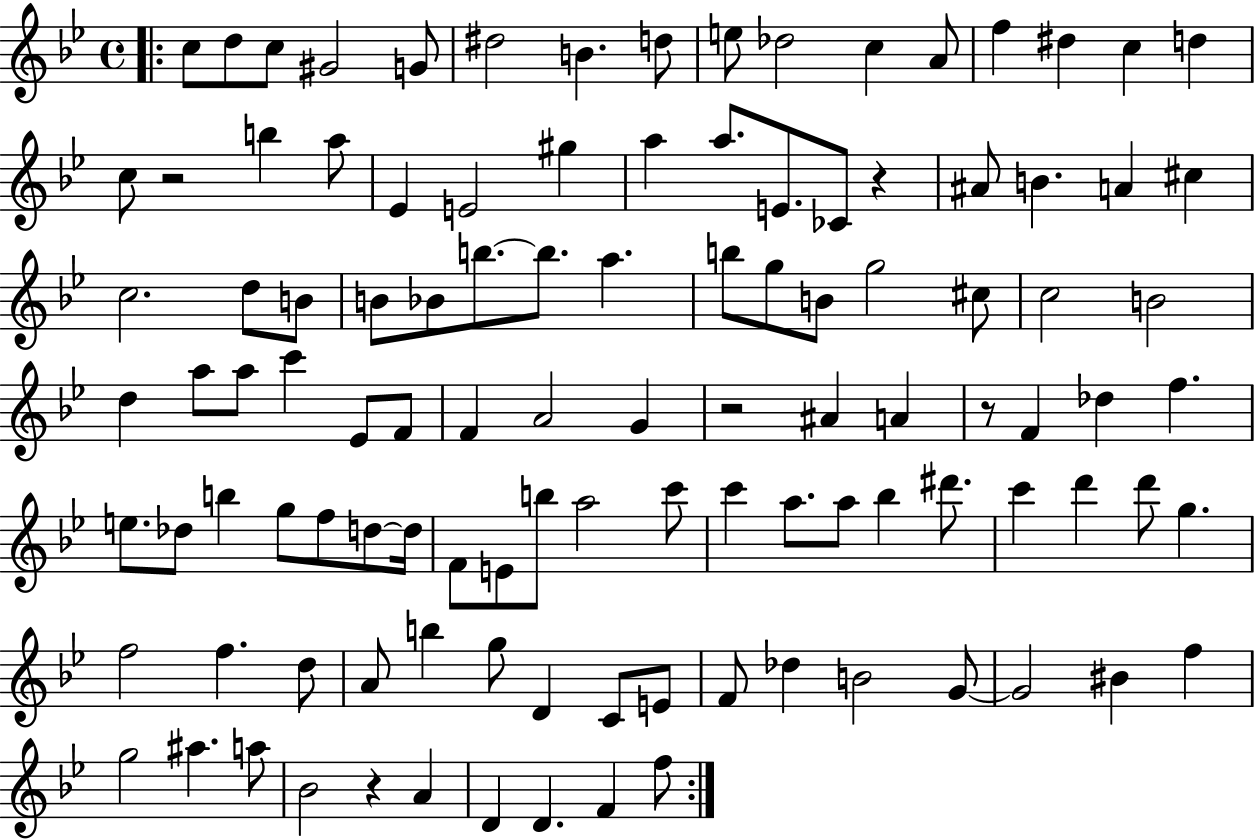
{
  \clef treble
  \time 4/4
  \defaultTimeSignature
  \key bes \major
  \repeat volta 2 { \bar ".|:" c''8 d''8 c''8 gis'2 g'8 | dis''2 b'4. d''8 | e''8 des''2 c''4 a'8 | f''4 dis''4 c''4 d''4 | \break c''8 r2 b''4 a''8 | ees'4 e'2 gis''4 | a''4 a''8. e'8. ces'8 r4 | ais'8 b'4. a'4 cis''4 | \break c''2. d''8 b'8 | b'8 bes'8 b''8.~ b''8. a''4. | b''8 g''8 b'8 g''2 cis''8 | c''2 b'2 | \break d''4 a''8 a''8 c'''4 ees'8 f'8 | f'4 a'2 g'4 | r2 ais'4 a'4 | r8 f'4 des''4 f''4. | \break e''8. des''8 b''4 g''8 f''8 d''8~ d''16 | f'8 e'8 b''8 a''2 c'''8 | c'''4 a''8. a''8 bes''4 dis'''8. | c'''4 d'''4 d'''8 g''4. | \break f''2 f''4. d''8 | a'8 b''4 g''8 d'4 c'8 e'8 | f'8 des''4 b'2 g'8~ | g'2 bis'4 f''4 | \break g''2 ais''4. a''8 | bes'2 r4 a'4 | d'4 d'4. f'4 f''8 | }
}